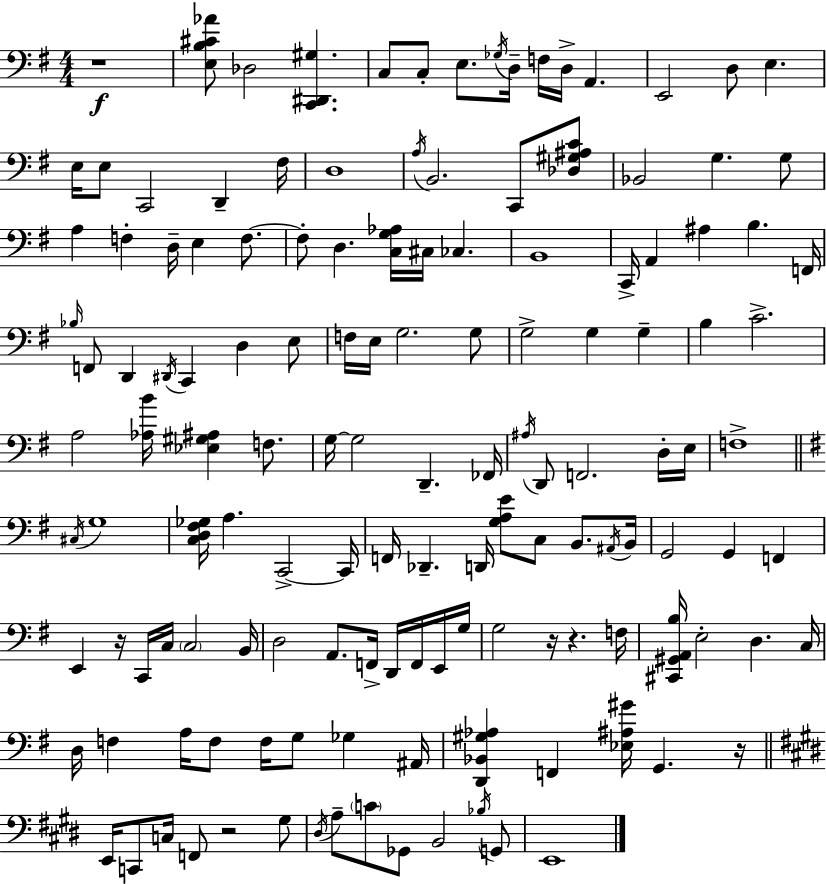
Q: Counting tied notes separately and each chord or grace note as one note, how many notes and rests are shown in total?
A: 139